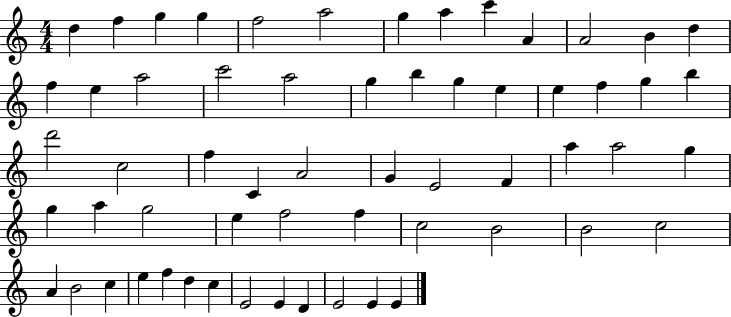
{
  \clef treble
  \numericTimeSignature
  \time 4/4
  \key c \major
  d''4 f''4 g''4 g''4 | f''2 a''2 | g''4 a''4 c'''4 a'4 | a'2 b'4 d''4 | \break f''4 e''4 a''2 | c'''2 a''2 | g''4 b''4 g''4 e''4 | e''4 f''4 g''4 b''4 | \break d'''2 c''2 | f''4 c'4 a'2 | g'4 e'2 f'4 | a''4 a''2 g''4 | \break g''4 a''4 g''2 | e''4 f''2 f''4 | c''2 b'2 | b'2 c''2 | \break a'4 b'2 c''4 | e''4 f''4 d''4 c''4 | e'2 e'4 d'4 | e'2 e'4 e'4 | \break \bar "|."
}